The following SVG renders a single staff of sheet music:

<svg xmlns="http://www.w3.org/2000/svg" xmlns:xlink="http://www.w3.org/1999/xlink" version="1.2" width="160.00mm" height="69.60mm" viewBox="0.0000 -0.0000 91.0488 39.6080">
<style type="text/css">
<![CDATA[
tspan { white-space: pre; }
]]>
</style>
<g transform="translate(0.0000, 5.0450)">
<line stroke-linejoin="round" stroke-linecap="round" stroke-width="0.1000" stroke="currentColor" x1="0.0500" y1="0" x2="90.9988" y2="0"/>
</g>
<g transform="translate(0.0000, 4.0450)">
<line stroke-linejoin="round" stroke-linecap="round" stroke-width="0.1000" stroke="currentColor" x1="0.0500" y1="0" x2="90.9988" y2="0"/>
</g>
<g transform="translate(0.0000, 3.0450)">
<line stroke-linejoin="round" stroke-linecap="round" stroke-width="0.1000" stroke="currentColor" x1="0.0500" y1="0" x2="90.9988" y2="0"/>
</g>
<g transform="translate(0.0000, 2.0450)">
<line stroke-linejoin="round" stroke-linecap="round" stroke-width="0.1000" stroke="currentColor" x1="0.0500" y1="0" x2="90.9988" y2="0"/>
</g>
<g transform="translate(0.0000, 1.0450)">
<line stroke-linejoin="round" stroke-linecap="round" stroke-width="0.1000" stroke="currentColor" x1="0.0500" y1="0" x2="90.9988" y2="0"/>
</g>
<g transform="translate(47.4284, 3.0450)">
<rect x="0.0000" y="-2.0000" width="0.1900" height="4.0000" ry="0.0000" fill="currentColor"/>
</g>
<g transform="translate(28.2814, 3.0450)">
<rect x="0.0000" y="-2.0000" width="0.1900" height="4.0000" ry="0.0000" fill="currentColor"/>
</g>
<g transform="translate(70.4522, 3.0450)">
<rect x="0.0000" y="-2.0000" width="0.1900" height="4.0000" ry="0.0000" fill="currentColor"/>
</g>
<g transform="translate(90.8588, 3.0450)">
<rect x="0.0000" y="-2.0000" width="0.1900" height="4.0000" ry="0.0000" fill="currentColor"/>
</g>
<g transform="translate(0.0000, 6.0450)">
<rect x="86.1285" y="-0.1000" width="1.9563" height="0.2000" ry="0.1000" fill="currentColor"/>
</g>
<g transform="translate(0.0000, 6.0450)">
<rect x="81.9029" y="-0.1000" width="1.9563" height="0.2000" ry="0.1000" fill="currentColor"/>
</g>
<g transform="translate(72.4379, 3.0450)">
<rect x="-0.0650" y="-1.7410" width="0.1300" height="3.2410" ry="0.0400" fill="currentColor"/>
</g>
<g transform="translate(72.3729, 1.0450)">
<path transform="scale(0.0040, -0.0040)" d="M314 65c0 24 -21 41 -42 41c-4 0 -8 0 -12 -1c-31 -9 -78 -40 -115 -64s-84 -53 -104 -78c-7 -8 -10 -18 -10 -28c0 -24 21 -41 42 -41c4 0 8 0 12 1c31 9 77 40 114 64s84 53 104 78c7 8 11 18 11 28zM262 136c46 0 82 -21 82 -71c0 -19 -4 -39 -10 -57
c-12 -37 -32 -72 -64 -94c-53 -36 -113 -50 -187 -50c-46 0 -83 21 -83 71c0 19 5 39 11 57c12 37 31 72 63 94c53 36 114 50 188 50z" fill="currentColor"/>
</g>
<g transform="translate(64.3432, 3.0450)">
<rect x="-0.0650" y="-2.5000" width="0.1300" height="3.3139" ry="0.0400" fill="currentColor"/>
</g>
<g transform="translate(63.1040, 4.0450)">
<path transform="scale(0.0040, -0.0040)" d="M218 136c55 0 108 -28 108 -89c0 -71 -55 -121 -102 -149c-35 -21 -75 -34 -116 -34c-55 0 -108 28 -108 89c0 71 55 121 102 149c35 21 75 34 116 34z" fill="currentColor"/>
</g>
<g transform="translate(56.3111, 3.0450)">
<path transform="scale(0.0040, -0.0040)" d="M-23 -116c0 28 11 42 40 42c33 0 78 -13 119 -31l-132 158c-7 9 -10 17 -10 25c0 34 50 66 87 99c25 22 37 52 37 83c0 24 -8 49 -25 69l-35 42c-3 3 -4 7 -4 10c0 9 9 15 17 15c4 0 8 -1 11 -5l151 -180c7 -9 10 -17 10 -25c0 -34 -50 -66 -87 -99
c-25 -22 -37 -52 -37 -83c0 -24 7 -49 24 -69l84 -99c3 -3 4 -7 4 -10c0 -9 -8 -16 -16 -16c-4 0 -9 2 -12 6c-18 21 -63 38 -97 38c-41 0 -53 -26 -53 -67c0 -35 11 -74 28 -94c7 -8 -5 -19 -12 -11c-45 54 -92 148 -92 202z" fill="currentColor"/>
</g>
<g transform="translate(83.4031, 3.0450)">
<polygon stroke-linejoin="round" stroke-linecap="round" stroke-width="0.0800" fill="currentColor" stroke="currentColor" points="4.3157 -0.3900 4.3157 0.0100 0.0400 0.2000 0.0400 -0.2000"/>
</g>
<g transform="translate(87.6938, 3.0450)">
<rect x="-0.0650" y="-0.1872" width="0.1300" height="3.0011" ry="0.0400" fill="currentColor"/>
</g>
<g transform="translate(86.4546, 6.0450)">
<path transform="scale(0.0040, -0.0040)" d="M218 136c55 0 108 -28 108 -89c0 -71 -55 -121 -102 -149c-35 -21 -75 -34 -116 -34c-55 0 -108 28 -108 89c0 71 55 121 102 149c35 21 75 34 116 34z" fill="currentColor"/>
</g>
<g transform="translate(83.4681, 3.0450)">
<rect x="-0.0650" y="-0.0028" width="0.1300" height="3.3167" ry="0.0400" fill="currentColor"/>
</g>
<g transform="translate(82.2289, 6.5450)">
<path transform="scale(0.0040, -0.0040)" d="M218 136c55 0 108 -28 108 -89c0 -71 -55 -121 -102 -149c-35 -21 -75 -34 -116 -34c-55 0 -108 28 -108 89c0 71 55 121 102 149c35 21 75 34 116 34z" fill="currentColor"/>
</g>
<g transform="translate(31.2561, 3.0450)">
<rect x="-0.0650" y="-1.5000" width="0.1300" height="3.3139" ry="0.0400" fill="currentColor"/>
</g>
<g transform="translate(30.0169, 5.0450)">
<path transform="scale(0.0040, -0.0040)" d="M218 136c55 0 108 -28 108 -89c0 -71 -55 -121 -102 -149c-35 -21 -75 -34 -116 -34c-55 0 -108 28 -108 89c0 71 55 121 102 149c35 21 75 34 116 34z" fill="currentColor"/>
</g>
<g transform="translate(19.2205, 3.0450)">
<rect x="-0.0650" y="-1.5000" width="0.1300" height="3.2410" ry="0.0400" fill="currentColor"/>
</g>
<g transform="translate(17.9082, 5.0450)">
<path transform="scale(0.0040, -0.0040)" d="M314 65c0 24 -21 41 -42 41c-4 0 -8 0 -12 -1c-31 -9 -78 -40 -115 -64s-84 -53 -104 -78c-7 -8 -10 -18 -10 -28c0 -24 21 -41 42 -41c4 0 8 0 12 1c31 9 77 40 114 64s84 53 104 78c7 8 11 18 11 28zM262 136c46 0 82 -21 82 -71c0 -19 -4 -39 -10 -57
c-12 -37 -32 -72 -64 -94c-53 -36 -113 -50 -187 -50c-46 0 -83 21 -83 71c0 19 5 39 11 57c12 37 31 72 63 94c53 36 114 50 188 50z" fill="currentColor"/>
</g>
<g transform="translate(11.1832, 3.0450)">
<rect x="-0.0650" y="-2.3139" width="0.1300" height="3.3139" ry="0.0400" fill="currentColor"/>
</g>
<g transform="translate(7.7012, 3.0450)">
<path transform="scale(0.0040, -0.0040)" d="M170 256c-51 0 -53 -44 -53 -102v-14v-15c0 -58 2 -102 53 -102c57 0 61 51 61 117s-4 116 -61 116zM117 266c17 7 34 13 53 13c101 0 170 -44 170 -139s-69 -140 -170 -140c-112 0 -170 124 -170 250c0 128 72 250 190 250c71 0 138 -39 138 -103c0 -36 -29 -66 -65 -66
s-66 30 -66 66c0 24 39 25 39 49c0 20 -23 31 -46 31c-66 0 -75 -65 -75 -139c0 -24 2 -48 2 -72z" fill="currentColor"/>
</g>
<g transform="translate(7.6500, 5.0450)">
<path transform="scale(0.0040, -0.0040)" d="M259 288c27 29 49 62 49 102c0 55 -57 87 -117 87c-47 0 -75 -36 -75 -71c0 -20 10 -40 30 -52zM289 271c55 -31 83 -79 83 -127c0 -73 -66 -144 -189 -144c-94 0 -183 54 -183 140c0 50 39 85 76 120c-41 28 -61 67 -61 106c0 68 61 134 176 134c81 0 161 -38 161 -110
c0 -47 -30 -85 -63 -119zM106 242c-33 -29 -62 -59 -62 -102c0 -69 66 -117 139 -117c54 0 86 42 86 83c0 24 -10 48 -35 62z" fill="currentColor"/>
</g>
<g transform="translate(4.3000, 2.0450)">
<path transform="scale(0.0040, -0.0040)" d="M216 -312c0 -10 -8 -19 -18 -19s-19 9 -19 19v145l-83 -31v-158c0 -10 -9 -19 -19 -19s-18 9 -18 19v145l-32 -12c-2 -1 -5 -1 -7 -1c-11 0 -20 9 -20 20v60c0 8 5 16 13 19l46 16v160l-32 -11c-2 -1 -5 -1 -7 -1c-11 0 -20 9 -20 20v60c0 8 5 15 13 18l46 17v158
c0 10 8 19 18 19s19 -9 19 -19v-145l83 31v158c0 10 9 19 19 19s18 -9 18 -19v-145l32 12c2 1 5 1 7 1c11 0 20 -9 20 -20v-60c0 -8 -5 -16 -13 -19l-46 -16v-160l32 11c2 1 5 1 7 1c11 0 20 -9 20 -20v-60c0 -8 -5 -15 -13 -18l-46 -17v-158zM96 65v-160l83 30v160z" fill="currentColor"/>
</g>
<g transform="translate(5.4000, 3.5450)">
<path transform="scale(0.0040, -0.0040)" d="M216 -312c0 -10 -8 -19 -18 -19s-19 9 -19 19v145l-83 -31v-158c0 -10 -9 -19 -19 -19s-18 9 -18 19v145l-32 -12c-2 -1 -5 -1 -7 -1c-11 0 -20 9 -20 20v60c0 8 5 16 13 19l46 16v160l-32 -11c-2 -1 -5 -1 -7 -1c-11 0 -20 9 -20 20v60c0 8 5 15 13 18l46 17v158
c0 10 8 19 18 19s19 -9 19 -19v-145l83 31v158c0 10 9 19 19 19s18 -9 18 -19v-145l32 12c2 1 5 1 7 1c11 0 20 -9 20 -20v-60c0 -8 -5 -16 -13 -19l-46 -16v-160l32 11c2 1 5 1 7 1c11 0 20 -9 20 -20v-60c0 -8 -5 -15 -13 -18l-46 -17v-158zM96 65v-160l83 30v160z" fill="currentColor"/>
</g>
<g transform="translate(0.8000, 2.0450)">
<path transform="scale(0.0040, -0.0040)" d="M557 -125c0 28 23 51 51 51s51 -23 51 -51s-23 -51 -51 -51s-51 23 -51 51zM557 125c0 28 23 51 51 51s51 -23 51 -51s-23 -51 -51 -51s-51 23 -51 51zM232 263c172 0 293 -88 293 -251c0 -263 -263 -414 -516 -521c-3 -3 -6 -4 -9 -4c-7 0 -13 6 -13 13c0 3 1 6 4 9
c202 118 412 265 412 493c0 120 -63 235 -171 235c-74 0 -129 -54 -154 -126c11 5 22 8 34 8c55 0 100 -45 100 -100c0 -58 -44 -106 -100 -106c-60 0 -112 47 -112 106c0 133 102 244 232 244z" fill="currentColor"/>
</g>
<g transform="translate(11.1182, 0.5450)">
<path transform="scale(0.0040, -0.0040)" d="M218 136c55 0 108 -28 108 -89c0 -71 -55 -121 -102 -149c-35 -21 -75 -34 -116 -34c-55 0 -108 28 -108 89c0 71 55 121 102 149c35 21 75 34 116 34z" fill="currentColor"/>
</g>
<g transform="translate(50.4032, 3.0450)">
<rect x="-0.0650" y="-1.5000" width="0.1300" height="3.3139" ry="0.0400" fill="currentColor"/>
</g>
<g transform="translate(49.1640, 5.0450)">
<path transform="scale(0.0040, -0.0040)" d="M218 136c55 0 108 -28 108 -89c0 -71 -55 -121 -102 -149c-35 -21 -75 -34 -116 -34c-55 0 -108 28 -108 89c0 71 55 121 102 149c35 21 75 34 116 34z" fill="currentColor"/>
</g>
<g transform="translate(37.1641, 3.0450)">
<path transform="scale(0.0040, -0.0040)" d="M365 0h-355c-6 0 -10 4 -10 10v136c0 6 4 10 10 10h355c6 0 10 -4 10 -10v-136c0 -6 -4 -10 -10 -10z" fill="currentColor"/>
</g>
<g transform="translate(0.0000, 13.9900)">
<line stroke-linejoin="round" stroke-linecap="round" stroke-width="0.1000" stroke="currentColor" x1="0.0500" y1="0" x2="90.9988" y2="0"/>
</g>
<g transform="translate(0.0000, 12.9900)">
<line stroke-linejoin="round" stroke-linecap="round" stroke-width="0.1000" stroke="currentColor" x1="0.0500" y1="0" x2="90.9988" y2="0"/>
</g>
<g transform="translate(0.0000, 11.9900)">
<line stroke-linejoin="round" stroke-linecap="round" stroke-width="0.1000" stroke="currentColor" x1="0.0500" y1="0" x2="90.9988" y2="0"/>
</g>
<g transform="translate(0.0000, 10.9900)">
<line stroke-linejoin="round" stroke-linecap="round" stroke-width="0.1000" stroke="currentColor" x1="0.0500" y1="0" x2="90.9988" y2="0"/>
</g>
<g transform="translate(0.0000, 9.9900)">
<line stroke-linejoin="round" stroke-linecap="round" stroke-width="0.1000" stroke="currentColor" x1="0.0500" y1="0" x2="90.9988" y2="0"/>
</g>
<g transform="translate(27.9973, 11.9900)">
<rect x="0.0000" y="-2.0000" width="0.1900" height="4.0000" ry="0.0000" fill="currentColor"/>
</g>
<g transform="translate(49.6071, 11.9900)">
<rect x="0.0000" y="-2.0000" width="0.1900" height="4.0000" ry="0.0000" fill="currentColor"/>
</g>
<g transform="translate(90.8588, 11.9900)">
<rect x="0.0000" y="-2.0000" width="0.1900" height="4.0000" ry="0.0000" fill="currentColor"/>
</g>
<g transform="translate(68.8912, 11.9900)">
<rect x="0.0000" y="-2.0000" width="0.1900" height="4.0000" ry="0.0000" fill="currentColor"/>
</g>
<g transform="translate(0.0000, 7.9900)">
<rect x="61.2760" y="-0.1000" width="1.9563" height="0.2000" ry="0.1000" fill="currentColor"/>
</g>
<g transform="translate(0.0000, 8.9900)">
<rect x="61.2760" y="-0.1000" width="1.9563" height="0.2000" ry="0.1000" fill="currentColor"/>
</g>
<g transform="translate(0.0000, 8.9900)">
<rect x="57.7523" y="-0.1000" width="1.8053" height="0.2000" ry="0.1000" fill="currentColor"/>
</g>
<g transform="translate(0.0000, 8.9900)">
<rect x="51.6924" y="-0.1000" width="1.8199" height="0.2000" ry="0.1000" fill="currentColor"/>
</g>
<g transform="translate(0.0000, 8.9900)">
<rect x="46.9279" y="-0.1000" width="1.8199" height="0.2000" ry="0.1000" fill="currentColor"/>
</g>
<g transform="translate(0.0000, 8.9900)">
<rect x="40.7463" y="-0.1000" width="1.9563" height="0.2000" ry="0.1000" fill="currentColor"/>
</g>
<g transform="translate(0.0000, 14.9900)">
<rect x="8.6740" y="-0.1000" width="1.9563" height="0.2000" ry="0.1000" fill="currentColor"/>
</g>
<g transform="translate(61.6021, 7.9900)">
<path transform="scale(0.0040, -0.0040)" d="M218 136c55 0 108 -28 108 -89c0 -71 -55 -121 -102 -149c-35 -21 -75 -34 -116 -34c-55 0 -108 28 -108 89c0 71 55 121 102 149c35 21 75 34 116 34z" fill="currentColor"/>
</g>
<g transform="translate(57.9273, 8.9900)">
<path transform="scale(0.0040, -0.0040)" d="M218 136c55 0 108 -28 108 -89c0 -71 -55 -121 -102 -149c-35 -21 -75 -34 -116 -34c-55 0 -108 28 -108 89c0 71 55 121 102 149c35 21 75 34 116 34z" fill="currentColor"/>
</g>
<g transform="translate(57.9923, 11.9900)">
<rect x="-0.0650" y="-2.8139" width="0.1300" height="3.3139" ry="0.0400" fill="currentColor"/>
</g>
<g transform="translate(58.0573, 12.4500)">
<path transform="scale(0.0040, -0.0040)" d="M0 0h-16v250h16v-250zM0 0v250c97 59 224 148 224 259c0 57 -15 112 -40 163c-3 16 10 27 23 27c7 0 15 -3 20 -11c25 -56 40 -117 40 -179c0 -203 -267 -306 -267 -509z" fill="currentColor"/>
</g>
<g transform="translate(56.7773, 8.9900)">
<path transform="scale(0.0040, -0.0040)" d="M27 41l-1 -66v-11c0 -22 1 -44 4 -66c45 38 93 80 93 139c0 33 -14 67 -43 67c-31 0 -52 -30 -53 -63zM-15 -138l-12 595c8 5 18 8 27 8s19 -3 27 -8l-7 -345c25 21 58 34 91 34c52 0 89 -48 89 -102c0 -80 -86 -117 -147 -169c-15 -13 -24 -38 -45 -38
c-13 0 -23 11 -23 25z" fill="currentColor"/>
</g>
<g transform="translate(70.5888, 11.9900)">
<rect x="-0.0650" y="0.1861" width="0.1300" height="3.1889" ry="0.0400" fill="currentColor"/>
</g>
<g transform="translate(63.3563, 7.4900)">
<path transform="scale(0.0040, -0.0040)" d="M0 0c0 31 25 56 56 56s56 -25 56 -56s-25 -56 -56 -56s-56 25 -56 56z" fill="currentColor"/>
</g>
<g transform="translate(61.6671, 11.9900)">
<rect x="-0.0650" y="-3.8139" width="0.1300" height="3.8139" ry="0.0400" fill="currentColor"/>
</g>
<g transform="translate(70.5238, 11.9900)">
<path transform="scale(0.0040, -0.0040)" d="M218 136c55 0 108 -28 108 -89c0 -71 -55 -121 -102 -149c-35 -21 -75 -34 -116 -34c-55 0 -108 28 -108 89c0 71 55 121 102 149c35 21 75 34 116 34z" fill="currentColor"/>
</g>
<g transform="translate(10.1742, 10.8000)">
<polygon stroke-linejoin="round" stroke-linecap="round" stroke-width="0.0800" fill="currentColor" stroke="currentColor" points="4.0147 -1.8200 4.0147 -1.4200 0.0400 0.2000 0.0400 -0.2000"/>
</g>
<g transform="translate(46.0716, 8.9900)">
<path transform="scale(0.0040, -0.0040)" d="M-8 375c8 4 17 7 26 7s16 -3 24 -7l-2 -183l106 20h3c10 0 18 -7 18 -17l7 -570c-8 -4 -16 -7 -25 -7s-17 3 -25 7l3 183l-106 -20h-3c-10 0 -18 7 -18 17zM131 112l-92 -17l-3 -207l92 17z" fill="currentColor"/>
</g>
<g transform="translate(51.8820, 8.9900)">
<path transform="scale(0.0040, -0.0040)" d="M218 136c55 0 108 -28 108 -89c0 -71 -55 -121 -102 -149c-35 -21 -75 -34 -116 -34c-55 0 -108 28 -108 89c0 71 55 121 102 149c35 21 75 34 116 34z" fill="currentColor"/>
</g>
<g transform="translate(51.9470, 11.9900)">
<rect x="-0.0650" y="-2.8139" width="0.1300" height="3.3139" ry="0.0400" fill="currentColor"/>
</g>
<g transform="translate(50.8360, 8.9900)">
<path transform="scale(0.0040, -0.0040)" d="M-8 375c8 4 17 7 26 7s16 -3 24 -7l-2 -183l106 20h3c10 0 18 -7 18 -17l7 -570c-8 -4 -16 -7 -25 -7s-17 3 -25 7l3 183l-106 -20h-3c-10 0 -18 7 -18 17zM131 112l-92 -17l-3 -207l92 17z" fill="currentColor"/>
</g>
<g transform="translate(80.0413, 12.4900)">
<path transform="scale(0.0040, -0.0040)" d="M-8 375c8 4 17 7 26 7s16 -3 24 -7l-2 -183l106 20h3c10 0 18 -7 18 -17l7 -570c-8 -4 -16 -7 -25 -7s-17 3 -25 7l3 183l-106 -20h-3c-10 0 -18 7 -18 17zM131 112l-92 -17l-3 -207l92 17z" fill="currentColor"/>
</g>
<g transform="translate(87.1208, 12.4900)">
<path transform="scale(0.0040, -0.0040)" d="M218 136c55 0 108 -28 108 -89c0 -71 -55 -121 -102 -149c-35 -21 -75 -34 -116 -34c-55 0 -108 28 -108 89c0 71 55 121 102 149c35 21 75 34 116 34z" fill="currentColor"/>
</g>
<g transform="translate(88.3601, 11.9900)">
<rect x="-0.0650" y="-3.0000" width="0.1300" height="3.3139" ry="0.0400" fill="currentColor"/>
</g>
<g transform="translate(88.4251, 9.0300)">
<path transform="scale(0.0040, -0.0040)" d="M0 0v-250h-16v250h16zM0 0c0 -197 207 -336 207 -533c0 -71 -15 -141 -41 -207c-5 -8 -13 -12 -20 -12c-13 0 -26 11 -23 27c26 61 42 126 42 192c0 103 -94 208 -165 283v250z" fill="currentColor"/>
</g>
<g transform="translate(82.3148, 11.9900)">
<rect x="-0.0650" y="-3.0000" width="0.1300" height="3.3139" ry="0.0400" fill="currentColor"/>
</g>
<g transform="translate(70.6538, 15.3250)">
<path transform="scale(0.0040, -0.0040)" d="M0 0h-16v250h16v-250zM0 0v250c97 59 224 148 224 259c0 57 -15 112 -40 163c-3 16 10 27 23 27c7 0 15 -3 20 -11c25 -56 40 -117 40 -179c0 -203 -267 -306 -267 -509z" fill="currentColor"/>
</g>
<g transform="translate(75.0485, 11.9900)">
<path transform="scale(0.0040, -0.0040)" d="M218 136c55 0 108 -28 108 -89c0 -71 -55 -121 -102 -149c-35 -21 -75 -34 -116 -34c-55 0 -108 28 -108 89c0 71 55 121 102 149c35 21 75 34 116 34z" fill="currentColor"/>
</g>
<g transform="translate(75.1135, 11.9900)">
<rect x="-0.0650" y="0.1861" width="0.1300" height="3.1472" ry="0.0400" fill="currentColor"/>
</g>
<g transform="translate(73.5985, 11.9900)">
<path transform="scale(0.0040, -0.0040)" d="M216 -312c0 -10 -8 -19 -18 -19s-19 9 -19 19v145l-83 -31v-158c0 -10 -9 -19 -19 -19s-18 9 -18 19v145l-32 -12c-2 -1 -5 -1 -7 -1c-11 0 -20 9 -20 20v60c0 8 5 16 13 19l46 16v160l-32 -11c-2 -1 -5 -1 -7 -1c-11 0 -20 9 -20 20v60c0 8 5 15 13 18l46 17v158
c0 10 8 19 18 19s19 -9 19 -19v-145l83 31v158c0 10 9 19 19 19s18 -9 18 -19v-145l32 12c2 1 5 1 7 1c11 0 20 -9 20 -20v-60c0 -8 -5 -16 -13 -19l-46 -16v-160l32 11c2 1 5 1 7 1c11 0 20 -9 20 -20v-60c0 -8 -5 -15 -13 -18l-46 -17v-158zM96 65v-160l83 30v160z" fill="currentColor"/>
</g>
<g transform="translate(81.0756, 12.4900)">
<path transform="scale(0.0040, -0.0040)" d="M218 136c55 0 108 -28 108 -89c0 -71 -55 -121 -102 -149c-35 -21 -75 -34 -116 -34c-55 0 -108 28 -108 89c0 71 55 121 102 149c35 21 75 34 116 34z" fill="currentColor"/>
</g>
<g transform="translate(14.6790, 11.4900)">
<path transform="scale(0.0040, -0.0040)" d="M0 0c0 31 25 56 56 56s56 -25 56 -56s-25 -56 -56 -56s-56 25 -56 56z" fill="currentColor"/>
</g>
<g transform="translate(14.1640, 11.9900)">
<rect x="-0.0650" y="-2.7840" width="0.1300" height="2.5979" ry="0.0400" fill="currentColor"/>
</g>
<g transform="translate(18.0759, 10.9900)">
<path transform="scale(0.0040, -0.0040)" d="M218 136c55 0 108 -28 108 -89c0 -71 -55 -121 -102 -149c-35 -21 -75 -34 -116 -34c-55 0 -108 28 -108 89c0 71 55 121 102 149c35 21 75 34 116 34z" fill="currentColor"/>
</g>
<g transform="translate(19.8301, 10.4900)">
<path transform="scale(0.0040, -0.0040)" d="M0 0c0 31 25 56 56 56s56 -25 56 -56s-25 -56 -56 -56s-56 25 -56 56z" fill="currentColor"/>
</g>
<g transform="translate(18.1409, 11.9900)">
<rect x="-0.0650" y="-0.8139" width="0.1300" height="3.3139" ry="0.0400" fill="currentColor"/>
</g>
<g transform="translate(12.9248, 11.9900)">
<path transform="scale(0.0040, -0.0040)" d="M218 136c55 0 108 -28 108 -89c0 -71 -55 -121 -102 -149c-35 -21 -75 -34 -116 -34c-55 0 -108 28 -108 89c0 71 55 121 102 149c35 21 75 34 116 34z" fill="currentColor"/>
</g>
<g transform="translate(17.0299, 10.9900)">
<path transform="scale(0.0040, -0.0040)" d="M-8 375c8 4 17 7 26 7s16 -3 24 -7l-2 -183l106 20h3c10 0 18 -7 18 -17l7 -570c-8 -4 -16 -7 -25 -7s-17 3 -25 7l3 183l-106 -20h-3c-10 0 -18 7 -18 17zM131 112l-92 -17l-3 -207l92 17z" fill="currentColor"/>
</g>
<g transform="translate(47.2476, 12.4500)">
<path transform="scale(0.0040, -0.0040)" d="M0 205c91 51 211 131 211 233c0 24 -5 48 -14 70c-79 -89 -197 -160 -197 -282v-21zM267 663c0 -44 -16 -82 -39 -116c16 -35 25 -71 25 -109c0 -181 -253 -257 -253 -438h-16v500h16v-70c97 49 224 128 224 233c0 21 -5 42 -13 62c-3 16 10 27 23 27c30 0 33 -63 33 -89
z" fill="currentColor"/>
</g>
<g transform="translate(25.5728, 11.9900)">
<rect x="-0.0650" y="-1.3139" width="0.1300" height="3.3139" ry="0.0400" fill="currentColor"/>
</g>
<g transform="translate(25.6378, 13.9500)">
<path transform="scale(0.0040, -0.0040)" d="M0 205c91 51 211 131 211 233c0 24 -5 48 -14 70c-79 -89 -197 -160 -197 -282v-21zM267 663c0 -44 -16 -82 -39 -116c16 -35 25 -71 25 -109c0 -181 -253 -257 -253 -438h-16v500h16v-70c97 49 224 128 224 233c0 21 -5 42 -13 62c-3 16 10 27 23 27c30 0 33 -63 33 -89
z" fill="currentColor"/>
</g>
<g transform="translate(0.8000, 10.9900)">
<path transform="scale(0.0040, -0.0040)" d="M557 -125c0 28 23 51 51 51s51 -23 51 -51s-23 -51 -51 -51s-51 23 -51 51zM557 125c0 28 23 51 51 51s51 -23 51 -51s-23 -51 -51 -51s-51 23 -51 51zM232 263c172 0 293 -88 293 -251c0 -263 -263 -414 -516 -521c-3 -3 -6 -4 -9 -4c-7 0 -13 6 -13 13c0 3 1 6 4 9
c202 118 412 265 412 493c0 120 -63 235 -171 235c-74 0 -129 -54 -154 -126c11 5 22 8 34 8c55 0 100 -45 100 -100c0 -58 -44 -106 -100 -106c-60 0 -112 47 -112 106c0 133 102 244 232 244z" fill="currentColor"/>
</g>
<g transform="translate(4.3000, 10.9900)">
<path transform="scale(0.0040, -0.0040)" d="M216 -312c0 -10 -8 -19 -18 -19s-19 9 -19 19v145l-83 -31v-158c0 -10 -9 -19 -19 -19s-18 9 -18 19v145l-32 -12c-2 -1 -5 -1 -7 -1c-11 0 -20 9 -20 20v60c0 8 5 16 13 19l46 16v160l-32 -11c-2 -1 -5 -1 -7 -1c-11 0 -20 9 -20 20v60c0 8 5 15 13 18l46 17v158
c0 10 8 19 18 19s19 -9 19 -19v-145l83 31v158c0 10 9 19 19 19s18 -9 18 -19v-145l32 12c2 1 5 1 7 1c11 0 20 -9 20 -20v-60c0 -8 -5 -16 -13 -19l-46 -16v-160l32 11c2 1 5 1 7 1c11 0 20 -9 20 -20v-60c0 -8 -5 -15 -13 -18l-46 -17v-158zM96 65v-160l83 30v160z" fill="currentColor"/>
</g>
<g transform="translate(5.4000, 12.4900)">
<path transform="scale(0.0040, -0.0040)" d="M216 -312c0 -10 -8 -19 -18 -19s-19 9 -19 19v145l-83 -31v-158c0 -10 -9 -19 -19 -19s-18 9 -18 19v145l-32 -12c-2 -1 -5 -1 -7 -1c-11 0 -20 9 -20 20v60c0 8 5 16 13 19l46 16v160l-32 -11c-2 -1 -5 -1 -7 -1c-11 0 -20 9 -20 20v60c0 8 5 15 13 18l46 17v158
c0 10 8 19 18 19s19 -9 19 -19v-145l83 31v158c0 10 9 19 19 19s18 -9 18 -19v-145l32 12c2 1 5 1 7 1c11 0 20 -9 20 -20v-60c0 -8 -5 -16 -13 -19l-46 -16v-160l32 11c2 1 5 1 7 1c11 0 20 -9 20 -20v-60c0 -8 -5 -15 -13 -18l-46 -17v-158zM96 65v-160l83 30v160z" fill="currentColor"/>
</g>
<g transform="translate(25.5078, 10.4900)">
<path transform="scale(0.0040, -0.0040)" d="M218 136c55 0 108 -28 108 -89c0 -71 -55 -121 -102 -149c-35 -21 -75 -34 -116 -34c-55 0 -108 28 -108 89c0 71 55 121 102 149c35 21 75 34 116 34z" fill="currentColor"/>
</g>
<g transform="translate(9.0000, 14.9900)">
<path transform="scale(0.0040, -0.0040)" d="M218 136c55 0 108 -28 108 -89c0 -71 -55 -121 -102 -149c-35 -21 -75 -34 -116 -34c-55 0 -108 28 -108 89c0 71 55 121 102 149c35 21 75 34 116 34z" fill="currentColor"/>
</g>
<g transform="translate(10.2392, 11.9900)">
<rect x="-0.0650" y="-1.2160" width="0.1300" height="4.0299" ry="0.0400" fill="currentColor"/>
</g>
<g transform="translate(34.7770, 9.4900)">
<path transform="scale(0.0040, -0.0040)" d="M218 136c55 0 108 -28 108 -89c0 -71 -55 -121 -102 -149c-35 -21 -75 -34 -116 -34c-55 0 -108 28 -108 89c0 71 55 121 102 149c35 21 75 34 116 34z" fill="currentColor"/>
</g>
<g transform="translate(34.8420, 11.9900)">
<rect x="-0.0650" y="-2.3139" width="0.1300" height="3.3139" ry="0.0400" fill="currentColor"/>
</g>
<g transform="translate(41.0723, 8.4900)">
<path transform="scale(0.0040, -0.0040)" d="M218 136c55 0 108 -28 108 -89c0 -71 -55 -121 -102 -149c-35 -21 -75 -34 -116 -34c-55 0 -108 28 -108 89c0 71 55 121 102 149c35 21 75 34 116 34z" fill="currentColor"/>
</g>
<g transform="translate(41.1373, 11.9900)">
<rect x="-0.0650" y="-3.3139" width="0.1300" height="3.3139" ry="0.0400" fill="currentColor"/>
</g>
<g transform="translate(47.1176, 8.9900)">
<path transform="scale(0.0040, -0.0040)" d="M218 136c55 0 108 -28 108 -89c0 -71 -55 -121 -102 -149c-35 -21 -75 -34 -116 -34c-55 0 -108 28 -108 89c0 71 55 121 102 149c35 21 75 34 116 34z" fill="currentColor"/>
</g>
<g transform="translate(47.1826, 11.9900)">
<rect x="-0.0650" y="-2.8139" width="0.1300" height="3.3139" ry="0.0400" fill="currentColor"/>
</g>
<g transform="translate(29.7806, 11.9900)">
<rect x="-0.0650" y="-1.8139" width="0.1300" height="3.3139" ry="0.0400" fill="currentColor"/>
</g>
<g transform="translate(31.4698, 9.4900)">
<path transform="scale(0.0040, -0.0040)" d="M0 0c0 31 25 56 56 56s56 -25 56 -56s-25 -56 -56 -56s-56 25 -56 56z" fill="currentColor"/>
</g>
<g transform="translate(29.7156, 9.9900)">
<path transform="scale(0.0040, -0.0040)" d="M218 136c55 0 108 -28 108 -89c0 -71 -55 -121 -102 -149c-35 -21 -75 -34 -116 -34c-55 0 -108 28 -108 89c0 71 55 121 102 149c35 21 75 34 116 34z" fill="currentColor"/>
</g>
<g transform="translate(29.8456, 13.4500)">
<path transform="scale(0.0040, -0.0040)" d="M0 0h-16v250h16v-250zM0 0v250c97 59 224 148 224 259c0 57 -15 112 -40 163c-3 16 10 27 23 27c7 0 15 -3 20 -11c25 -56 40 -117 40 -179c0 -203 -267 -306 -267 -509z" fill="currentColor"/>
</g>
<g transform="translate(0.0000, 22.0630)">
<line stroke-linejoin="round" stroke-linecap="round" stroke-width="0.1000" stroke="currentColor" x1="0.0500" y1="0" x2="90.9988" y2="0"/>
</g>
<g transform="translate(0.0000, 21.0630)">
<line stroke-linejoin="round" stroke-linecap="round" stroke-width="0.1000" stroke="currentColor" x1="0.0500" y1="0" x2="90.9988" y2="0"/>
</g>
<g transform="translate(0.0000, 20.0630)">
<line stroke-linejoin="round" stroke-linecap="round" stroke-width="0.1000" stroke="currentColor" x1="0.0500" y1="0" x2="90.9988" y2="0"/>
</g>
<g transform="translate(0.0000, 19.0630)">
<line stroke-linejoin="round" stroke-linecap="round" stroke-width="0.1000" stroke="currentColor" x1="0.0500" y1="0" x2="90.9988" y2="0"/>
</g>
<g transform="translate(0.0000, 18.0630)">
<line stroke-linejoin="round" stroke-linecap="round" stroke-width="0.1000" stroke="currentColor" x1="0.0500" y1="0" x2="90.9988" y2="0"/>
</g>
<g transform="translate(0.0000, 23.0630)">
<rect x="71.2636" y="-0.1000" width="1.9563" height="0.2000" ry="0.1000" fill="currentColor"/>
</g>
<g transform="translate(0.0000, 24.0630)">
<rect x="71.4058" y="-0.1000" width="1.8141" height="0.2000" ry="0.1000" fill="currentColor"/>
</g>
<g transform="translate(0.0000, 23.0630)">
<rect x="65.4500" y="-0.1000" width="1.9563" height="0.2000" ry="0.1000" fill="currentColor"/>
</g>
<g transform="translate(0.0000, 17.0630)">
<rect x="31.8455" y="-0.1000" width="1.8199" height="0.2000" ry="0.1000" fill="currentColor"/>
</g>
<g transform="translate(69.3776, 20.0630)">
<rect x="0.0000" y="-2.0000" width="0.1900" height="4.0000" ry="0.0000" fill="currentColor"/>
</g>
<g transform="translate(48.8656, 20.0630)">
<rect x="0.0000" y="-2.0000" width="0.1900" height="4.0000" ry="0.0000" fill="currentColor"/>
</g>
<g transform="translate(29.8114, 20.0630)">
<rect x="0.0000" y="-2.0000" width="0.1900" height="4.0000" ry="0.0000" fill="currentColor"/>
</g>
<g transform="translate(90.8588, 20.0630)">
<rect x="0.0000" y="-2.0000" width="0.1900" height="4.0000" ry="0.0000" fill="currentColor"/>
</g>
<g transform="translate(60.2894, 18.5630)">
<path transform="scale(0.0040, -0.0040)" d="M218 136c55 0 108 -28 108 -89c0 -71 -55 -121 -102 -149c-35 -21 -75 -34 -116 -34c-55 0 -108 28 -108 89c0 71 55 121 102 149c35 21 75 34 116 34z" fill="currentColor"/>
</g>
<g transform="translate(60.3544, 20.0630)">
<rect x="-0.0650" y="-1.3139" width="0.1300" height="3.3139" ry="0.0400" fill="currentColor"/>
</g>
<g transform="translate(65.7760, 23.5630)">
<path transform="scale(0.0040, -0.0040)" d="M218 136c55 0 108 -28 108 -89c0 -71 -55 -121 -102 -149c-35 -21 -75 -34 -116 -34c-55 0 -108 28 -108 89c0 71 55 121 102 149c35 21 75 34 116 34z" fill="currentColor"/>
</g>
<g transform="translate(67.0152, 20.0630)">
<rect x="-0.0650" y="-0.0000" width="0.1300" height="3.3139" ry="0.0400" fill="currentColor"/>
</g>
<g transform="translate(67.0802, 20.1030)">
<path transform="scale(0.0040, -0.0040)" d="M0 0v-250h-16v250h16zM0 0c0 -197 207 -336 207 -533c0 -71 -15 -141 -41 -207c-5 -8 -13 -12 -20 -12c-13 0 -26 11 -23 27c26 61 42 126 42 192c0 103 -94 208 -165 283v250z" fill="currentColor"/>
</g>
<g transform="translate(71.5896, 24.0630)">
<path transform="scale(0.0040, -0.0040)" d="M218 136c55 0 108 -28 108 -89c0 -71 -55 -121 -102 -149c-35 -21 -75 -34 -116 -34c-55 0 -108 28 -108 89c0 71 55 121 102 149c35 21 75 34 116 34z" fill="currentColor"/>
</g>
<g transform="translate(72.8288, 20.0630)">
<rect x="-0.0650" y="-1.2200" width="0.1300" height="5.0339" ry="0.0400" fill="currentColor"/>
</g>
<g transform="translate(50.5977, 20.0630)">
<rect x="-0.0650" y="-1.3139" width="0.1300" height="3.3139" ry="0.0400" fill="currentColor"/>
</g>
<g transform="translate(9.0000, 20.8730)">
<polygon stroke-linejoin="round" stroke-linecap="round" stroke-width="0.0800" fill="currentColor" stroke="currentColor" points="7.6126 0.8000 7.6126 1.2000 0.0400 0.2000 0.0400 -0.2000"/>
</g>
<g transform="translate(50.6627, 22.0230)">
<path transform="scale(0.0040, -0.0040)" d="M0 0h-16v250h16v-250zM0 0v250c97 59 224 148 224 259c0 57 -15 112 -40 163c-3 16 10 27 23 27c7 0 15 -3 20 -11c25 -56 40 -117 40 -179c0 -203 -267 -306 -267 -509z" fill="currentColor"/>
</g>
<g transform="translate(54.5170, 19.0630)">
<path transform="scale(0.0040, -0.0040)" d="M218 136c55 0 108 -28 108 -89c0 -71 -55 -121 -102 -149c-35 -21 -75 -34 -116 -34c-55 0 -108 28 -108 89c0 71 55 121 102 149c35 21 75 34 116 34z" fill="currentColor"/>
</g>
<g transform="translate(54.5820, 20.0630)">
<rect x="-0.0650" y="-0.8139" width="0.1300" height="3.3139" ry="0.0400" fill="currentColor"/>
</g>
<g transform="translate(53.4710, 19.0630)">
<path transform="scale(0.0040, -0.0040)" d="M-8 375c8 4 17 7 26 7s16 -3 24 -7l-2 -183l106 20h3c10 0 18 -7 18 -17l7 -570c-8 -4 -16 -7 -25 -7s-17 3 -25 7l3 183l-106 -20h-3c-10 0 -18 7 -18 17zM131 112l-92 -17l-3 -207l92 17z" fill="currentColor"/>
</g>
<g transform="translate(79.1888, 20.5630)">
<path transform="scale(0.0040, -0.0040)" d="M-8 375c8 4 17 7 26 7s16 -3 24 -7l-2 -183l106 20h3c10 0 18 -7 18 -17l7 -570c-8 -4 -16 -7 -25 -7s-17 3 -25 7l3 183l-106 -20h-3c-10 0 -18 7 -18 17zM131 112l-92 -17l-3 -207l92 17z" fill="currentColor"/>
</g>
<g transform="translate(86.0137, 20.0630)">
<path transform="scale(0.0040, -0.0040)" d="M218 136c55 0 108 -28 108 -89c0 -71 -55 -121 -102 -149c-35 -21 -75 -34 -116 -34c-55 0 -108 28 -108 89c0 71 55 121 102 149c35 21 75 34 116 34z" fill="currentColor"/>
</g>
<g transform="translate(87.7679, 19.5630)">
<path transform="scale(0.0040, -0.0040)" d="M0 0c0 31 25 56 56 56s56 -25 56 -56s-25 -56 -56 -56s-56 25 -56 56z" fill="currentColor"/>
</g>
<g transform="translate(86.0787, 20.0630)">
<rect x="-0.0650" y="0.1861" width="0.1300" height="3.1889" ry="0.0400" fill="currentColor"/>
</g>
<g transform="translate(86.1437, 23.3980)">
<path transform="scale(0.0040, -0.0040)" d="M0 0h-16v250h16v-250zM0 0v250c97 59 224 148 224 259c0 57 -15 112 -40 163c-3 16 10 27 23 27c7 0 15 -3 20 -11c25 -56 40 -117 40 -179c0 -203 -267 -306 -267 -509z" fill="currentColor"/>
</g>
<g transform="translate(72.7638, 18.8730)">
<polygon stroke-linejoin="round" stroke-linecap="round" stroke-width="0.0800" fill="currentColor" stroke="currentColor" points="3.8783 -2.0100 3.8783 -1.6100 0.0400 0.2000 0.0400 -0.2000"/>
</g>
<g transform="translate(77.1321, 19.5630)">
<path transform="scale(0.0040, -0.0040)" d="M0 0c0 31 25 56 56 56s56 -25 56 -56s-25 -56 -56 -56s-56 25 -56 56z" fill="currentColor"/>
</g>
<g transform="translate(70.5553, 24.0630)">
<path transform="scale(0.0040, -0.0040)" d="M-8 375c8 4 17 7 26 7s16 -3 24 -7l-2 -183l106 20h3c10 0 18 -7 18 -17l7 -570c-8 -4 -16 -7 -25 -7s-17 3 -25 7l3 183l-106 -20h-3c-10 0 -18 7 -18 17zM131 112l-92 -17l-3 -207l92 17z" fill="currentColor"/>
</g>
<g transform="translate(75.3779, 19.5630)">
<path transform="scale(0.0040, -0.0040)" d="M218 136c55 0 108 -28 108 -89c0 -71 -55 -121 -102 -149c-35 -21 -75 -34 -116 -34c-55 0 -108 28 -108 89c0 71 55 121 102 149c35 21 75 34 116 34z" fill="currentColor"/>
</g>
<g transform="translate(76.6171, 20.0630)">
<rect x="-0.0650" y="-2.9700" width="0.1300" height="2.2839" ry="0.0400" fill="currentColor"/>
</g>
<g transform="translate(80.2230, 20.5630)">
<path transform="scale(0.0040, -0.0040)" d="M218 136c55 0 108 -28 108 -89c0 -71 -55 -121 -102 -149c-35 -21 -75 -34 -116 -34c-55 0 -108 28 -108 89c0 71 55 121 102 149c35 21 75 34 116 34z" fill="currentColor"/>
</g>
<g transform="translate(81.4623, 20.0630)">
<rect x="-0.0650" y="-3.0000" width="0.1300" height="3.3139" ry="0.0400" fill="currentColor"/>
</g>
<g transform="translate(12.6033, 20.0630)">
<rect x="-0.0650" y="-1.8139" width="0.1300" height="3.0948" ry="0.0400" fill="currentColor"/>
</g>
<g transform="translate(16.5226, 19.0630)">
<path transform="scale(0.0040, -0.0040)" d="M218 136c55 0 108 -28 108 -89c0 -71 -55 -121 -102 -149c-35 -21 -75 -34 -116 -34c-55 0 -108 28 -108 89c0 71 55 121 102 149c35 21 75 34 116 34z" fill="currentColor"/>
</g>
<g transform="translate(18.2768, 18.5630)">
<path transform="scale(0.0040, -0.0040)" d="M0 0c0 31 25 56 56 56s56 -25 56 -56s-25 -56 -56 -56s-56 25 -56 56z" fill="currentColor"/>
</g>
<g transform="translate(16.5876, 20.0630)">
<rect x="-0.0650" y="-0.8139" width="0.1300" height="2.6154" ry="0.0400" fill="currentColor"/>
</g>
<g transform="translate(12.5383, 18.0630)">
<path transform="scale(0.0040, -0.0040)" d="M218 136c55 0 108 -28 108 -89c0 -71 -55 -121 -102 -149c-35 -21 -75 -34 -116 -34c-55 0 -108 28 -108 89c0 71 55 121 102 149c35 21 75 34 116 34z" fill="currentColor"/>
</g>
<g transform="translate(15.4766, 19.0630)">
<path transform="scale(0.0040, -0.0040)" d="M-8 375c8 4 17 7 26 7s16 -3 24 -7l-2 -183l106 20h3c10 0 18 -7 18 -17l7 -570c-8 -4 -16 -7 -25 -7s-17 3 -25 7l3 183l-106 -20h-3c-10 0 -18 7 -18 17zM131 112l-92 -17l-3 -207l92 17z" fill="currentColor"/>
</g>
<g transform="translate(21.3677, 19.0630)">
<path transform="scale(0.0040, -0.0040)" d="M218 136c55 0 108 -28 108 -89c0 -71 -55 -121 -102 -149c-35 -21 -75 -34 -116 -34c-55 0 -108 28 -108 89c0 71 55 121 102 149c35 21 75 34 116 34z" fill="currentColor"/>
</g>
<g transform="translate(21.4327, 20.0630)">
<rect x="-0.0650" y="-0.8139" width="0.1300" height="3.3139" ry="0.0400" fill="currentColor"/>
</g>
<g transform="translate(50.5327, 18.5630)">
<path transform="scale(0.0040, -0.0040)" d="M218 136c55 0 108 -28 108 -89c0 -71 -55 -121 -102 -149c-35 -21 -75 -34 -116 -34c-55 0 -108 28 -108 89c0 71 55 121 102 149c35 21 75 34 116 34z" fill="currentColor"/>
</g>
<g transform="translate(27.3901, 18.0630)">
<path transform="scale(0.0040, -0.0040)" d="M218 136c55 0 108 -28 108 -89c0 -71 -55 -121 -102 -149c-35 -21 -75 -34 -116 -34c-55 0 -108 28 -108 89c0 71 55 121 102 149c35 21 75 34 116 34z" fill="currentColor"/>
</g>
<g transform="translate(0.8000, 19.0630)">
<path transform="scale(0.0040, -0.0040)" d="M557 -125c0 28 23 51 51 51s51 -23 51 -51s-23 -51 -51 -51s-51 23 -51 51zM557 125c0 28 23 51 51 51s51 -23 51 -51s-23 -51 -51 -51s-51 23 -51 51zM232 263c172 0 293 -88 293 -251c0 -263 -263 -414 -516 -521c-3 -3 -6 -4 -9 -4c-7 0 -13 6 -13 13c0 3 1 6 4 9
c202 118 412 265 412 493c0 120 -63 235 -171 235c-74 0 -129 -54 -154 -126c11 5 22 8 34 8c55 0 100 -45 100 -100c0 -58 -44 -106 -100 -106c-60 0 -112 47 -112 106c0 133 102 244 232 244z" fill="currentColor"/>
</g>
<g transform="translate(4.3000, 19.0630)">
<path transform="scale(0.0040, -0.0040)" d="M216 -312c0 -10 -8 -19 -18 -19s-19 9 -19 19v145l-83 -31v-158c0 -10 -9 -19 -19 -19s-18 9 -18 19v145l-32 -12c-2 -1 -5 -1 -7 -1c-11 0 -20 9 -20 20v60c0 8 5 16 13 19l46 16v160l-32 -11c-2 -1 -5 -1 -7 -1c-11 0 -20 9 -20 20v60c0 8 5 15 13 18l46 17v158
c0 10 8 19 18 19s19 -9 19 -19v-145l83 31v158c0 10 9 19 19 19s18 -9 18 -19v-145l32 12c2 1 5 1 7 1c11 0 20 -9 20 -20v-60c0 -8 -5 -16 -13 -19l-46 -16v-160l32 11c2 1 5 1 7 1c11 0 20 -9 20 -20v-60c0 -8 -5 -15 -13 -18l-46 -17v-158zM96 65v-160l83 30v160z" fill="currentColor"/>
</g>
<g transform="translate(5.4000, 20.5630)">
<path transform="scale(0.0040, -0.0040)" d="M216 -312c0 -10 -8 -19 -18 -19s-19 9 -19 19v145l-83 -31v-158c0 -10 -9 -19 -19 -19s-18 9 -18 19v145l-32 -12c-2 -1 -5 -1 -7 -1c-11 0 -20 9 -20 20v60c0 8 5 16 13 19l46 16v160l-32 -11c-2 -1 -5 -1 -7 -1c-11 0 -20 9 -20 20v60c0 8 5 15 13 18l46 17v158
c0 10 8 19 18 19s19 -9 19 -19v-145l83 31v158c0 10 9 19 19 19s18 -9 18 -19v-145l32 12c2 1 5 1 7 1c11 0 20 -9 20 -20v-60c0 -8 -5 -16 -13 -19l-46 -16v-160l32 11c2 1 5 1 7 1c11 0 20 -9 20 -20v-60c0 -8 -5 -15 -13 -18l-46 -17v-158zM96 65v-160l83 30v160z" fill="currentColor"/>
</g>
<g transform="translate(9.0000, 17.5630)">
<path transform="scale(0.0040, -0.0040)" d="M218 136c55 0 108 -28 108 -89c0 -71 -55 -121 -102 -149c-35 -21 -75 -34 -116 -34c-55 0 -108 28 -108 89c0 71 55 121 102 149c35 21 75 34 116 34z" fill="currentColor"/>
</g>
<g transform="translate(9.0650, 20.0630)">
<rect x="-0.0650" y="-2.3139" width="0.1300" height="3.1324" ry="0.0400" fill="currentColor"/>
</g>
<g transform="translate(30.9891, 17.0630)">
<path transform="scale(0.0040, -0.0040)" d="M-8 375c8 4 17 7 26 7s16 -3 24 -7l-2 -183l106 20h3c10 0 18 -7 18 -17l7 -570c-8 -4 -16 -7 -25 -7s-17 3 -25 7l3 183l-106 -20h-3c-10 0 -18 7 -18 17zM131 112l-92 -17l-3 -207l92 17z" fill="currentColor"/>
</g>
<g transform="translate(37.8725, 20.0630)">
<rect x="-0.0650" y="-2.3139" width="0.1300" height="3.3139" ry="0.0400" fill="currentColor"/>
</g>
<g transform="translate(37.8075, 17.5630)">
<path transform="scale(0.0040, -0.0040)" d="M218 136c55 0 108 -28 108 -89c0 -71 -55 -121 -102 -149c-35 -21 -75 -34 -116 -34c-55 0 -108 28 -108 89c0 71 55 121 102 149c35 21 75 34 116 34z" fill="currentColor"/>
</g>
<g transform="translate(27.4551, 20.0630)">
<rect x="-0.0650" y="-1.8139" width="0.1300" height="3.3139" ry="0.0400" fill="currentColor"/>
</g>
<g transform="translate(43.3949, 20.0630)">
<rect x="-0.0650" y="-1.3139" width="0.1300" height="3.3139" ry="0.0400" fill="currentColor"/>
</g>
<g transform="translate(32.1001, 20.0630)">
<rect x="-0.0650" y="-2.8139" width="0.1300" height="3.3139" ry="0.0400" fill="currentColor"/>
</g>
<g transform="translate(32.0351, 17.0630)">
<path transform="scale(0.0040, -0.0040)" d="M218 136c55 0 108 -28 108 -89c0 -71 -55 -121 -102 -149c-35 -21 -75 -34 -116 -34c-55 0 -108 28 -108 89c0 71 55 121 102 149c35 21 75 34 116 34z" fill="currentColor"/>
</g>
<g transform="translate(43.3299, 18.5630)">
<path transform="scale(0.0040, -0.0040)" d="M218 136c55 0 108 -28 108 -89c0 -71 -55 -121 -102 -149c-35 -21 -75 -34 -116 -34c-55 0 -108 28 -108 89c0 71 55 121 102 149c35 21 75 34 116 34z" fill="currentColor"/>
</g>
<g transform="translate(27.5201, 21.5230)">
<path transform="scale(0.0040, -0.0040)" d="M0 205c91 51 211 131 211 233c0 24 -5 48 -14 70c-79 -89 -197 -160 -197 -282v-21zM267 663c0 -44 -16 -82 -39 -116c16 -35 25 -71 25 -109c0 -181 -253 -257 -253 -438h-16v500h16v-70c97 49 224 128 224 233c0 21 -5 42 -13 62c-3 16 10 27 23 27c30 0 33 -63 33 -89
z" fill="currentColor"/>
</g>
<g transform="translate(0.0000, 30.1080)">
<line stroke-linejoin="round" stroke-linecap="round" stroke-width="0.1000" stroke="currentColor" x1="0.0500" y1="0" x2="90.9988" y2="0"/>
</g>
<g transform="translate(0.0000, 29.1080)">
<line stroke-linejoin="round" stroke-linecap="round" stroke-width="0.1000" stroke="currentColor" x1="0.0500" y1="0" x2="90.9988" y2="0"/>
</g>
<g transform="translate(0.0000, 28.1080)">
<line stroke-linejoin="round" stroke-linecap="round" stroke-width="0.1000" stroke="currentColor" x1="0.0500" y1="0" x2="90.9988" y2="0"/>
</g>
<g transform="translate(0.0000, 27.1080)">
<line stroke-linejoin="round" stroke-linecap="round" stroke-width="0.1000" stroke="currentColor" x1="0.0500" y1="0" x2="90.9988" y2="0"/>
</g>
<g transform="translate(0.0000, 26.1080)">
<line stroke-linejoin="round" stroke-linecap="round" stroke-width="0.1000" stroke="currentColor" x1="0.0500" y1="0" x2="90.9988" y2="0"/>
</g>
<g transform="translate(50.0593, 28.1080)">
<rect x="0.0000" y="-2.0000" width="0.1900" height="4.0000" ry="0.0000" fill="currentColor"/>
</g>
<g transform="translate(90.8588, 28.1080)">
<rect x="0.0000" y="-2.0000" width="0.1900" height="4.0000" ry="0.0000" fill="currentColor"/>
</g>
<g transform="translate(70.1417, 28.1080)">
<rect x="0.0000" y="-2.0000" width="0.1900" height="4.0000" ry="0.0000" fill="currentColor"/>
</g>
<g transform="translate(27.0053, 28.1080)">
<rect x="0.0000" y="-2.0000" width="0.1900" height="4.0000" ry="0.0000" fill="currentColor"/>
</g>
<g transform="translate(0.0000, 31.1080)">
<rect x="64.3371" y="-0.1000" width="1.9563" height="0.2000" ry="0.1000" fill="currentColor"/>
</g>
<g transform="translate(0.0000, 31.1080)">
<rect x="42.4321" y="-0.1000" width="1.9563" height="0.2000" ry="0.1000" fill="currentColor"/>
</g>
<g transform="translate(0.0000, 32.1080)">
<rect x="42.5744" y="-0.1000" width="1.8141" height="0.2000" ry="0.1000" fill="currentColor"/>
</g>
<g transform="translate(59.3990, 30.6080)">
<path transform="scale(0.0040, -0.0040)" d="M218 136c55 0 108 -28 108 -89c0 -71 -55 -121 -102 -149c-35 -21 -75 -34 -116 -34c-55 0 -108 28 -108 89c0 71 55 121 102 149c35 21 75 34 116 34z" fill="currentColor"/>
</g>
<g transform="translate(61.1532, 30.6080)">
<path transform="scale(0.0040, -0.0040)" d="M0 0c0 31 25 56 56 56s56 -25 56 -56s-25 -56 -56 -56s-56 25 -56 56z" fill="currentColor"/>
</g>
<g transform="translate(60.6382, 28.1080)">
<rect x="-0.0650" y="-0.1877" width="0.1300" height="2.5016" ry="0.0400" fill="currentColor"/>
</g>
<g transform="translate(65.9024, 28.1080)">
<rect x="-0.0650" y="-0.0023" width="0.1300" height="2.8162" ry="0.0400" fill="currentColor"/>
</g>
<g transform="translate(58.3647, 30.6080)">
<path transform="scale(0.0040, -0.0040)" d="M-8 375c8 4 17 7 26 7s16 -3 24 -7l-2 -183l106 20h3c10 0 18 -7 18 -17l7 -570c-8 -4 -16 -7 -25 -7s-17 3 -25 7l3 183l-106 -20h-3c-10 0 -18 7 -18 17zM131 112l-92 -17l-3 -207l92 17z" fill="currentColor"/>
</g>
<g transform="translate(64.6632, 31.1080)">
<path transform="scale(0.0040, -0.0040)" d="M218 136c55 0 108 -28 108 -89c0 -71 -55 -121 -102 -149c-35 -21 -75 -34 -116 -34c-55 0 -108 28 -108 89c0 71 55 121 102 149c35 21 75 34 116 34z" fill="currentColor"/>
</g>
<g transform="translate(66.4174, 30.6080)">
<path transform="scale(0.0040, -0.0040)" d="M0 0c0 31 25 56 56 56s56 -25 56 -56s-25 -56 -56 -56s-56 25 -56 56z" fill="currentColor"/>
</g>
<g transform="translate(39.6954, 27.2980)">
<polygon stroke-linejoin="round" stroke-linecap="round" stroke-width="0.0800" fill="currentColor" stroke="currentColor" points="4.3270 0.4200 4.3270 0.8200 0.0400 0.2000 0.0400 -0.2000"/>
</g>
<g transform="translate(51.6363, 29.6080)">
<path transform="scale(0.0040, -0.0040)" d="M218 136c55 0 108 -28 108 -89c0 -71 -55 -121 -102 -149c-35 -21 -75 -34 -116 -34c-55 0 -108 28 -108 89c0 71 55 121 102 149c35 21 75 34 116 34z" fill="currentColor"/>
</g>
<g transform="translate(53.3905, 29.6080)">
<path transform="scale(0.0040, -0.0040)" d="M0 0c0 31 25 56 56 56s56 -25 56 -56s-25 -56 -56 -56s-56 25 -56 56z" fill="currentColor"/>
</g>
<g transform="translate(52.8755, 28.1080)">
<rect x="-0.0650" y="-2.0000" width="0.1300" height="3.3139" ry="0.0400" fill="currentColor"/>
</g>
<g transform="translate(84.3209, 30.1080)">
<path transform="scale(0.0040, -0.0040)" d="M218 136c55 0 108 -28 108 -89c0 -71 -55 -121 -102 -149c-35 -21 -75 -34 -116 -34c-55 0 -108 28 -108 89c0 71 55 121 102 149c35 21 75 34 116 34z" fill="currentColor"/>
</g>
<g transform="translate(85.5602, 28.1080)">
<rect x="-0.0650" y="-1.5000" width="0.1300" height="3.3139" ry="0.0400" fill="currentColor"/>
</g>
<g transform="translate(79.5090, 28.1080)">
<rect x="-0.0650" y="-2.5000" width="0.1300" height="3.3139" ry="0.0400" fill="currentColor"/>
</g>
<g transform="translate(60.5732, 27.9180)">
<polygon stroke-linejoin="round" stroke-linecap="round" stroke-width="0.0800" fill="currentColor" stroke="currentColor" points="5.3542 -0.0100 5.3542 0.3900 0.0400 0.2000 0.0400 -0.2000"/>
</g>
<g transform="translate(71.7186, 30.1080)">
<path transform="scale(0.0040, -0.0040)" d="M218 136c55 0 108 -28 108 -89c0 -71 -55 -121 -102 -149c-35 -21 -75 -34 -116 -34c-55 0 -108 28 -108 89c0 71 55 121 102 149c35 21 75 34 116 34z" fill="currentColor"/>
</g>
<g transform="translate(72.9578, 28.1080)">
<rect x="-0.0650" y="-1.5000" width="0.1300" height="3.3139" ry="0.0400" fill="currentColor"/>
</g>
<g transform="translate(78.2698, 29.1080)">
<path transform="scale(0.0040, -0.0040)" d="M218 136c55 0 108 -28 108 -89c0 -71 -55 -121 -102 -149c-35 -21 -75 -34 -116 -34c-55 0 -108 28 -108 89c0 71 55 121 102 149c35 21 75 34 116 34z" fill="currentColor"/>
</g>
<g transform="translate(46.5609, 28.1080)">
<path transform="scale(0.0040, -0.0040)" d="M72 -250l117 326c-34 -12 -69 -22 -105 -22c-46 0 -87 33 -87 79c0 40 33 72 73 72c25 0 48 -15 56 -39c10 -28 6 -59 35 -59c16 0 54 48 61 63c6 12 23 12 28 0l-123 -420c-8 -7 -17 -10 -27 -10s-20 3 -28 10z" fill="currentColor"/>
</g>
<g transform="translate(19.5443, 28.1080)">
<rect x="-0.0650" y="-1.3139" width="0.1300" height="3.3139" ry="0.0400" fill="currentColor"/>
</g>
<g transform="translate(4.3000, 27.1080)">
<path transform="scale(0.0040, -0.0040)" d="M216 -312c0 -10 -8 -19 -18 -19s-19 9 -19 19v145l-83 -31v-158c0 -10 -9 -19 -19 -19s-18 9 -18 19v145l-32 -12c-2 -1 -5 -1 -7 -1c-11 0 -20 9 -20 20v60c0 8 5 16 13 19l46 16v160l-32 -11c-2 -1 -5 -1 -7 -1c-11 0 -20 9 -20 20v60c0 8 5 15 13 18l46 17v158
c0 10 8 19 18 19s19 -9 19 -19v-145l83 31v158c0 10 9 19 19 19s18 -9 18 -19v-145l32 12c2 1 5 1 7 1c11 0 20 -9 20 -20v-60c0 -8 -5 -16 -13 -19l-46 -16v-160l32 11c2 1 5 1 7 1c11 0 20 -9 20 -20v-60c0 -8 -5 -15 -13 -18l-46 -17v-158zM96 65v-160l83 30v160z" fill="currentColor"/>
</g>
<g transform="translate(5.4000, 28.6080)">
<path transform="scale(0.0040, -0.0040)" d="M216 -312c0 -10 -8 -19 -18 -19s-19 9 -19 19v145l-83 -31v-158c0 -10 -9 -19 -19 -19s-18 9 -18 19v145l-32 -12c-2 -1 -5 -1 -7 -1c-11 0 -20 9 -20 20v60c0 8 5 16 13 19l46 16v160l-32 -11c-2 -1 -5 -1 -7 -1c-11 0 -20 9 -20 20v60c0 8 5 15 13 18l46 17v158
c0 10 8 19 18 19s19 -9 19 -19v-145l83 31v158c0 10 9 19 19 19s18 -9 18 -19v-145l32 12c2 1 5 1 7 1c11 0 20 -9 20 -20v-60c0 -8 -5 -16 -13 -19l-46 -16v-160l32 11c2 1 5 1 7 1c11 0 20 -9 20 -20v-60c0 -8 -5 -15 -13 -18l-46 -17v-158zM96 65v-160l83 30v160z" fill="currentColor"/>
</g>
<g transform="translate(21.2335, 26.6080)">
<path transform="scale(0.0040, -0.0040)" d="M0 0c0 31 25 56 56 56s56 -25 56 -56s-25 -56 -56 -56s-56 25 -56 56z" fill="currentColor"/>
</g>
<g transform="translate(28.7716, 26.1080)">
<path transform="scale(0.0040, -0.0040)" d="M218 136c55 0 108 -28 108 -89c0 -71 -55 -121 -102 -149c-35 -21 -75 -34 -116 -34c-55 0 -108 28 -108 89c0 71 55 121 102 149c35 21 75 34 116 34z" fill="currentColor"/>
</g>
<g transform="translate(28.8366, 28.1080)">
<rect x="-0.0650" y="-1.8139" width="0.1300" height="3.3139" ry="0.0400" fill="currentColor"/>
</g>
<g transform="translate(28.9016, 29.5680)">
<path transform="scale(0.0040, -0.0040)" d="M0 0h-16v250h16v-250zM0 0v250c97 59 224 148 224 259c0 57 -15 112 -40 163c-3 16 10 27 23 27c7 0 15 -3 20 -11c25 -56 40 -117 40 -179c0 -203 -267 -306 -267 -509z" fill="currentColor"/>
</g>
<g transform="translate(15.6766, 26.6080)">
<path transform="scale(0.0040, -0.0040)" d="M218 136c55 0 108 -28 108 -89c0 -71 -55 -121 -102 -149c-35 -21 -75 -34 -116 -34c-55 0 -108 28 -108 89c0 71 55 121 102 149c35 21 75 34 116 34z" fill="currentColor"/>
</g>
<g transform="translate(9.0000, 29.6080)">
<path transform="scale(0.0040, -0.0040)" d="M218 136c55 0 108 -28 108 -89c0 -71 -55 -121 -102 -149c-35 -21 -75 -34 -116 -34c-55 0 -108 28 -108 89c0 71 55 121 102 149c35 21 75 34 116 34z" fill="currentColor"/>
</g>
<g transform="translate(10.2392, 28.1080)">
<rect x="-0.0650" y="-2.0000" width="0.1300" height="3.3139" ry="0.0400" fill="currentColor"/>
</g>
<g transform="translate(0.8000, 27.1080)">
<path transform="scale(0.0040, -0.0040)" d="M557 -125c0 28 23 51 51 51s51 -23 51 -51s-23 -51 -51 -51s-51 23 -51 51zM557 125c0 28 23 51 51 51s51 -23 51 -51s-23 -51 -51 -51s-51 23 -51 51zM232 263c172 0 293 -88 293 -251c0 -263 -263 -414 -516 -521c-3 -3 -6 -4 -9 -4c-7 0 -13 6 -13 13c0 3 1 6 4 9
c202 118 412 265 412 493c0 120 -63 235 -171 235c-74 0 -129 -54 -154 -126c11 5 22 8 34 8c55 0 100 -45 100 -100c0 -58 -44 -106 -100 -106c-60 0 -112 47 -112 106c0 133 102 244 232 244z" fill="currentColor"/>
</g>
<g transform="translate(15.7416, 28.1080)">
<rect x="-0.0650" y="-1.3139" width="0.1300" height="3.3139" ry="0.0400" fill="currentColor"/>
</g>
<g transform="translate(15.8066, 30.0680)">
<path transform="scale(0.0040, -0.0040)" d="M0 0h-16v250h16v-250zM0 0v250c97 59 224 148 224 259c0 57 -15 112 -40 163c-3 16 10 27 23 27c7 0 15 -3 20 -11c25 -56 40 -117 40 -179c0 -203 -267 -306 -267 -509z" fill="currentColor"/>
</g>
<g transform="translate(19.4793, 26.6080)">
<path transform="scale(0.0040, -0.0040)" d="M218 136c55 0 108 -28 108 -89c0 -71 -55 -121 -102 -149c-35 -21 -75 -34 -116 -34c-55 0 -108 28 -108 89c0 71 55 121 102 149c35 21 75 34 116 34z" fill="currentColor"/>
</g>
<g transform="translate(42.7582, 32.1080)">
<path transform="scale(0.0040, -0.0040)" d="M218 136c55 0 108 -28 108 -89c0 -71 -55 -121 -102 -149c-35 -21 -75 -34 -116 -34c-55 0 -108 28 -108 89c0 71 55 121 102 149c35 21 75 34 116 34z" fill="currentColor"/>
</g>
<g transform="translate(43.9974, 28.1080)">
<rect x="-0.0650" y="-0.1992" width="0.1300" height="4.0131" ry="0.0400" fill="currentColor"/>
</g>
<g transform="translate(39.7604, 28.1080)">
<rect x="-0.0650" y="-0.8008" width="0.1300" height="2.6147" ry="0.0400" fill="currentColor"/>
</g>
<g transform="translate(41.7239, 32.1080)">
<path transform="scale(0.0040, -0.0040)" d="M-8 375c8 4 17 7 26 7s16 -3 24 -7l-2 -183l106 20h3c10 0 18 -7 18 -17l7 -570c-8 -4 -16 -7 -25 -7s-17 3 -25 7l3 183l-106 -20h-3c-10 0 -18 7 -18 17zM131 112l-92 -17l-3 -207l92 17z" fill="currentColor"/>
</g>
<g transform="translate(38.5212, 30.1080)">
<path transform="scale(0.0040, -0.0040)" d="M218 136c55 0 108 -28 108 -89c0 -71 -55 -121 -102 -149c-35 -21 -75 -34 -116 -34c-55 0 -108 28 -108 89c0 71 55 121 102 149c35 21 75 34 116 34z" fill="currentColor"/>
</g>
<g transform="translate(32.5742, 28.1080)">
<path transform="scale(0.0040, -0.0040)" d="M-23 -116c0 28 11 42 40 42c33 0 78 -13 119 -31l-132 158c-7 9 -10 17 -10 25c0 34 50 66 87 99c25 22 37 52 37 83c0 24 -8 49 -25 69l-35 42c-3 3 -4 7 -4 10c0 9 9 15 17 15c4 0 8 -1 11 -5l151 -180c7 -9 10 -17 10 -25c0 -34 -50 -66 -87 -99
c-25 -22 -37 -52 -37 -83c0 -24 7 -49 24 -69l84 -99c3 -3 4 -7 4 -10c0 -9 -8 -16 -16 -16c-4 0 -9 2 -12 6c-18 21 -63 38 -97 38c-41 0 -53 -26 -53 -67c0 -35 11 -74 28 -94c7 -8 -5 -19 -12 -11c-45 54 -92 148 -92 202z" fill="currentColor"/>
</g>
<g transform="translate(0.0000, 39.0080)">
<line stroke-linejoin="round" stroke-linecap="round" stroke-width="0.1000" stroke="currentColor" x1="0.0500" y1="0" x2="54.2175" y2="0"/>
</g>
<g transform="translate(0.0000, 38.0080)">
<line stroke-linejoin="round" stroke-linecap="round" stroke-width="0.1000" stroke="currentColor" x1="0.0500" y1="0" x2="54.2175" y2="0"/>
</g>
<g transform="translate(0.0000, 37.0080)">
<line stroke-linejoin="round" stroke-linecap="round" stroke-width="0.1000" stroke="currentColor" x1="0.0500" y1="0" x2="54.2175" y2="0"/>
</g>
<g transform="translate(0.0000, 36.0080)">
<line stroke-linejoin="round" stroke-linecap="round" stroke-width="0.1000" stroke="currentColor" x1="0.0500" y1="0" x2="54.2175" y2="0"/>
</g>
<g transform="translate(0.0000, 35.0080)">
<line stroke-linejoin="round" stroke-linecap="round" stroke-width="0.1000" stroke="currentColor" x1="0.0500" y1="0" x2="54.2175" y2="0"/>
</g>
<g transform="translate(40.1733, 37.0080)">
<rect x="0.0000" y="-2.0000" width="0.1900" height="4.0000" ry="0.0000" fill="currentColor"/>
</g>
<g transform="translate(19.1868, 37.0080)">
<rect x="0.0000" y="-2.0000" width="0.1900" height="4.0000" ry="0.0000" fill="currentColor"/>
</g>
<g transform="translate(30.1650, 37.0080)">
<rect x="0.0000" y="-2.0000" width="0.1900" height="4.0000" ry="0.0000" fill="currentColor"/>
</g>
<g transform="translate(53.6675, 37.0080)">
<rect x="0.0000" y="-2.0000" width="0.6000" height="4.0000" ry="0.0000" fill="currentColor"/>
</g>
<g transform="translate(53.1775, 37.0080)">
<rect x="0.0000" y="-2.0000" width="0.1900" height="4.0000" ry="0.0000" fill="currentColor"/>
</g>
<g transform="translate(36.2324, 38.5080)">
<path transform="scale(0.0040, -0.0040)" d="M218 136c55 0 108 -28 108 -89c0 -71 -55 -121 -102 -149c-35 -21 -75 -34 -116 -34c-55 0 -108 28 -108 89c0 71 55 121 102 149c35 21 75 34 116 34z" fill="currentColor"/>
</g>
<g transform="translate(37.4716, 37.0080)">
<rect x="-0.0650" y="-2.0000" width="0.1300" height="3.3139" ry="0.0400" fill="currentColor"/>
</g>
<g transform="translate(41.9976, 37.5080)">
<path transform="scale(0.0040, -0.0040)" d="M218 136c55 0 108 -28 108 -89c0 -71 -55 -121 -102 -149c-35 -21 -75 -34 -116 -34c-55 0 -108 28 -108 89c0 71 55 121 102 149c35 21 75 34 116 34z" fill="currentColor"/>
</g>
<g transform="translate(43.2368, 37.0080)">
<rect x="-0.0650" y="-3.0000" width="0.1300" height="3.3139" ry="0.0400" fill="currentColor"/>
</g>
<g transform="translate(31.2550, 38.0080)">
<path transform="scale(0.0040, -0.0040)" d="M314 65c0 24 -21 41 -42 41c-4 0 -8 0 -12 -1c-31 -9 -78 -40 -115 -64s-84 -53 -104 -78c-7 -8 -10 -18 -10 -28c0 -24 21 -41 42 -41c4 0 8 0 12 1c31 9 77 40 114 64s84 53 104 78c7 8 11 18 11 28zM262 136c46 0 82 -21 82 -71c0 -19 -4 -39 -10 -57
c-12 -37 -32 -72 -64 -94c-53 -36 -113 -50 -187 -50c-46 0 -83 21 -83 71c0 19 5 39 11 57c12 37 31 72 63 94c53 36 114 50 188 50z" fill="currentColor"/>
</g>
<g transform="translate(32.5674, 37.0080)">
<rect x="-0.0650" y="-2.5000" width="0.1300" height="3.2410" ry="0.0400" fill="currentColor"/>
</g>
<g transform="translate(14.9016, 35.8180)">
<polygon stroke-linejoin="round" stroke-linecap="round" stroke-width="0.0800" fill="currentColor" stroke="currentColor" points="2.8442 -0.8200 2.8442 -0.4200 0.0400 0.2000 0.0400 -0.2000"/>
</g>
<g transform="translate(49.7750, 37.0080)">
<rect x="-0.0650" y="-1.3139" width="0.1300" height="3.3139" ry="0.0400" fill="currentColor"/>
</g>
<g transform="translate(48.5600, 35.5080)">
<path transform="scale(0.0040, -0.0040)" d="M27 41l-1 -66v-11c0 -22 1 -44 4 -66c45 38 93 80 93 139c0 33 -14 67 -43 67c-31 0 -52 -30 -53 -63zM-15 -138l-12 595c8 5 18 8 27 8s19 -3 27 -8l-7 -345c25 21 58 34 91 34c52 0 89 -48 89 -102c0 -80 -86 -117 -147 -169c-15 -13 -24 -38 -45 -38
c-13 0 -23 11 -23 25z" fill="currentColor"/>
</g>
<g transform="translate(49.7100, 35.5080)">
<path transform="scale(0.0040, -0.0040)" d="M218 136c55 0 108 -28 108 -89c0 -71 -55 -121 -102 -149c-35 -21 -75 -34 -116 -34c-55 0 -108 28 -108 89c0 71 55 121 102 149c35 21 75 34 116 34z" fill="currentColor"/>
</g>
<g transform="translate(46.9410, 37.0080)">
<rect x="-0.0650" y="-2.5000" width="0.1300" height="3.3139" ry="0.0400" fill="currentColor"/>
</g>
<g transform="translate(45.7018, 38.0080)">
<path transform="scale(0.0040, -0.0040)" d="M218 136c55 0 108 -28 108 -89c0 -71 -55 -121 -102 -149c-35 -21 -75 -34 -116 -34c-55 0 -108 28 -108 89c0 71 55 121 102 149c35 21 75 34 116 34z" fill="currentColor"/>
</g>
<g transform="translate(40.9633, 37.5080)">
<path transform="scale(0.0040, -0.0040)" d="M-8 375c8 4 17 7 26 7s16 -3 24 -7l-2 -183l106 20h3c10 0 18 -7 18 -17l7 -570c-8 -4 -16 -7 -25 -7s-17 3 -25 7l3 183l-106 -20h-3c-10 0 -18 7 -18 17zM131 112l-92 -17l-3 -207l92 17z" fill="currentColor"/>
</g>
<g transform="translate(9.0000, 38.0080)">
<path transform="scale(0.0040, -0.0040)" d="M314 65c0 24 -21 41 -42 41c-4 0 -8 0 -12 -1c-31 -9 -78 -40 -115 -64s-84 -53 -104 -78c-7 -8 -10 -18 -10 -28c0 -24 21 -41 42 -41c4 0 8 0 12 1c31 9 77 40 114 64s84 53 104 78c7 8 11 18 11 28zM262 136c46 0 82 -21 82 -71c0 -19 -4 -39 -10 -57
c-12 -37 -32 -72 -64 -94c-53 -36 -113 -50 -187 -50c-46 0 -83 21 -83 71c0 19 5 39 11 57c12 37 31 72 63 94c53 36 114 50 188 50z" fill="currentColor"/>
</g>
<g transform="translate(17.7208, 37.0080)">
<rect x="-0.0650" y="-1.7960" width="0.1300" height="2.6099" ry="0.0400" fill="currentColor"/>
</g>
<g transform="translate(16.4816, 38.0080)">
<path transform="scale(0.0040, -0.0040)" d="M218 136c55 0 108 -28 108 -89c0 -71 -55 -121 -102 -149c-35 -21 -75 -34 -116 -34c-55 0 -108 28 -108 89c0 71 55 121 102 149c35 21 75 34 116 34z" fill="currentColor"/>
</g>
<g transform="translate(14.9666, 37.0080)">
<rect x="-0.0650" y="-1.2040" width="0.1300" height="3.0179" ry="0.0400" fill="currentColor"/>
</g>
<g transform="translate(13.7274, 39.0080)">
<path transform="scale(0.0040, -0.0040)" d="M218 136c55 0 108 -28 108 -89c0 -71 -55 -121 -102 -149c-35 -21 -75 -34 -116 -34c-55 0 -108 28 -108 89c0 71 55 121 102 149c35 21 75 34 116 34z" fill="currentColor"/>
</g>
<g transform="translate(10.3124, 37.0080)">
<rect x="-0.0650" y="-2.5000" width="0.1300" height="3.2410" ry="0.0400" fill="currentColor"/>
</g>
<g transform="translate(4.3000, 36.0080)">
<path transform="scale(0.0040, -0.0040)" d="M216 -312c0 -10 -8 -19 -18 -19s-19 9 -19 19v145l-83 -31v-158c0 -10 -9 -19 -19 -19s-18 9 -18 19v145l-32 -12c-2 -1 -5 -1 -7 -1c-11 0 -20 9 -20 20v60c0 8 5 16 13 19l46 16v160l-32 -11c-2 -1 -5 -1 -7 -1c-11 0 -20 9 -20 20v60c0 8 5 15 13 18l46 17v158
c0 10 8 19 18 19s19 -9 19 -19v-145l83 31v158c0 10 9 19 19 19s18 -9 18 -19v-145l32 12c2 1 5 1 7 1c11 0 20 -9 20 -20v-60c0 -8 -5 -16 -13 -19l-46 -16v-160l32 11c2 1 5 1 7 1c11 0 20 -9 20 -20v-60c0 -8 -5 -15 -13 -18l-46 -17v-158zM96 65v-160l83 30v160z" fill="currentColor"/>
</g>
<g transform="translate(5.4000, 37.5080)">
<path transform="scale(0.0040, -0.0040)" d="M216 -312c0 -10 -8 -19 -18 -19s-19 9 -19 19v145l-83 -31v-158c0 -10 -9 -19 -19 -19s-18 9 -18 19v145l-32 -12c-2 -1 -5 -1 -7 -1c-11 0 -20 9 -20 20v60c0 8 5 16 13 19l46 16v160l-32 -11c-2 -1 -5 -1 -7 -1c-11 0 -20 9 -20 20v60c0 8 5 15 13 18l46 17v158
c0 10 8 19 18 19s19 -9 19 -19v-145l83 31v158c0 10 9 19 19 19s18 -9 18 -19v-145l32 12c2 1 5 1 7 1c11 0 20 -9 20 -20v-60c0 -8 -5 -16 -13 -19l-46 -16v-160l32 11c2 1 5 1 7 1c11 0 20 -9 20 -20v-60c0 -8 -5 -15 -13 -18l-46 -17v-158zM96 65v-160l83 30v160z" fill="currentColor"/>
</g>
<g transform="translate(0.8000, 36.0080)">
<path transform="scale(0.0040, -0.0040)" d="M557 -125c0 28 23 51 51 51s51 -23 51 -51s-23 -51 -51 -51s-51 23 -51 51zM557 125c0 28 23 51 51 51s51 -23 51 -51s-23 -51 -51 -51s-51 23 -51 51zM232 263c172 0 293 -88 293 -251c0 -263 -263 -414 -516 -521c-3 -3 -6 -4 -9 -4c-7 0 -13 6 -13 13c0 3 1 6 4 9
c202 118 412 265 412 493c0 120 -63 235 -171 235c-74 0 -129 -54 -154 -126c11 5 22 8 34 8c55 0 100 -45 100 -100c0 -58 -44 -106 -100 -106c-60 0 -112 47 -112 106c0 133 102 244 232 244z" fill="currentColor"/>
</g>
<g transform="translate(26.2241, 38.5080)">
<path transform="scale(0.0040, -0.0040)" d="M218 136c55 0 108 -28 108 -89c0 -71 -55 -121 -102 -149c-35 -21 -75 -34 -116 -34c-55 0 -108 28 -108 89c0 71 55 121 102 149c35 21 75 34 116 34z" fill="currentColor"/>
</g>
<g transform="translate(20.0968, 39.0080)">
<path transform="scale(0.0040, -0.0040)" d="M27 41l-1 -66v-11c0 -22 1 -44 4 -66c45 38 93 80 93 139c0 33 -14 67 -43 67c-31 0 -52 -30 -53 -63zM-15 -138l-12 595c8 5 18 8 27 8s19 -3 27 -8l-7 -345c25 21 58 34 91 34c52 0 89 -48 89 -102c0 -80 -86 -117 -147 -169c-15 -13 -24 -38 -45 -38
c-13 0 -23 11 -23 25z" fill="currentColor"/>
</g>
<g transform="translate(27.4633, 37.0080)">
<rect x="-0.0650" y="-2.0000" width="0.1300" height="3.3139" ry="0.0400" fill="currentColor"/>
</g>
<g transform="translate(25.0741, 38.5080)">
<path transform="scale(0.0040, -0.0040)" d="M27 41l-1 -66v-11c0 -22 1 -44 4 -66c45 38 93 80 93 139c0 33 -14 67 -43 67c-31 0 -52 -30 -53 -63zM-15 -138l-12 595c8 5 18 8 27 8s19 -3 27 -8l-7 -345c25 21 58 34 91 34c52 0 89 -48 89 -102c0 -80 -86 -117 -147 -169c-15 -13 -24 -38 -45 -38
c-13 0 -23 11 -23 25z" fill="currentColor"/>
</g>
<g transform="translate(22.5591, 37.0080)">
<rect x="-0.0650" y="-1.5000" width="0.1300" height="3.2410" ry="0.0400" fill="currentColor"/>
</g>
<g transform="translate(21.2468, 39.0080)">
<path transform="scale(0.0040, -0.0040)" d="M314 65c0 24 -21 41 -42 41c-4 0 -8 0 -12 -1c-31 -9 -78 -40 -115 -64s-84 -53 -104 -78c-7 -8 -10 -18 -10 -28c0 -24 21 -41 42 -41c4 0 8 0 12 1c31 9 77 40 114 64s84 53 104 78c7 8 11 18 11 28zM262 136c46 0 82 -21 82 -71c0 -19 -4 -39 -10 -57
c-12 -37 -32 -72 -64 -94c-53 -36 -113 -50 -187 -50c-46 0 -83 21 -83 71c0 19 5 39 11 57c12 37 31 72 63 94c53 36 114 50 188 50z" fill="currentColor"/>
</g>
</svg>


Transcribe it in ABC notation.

X:1
T:
M:6/8
L:1/8
K:D clef=bass
B,2 G,,4 | G,,2 z4 | G,,2 z2 B,,2 | A,4 D,, E,, |
E,, D,3/2 =F,3 G,/2 | A,3/2 B,2 D2 =C/2 | =C2 _C E3 | D, ^D,2 =C,2 =C, |
B, A, =F,3/2 =F,2 A,/2 | =C2 B,2 G,2 | G, =F,2 G,2 D,, | =C,, E,3/2 =C,2 D,3/2 |
A,,2 G, G,3 | A, z2 G,, =C,, z | A,,3 =F,,3/2 E,,3/2 | G,,2 B,,2 G,,2 |
B,,4 G,, B,, | _G,,4 _A,,2 | B,,4 A,,2 | =C,2 B,,2 _G,2 |]